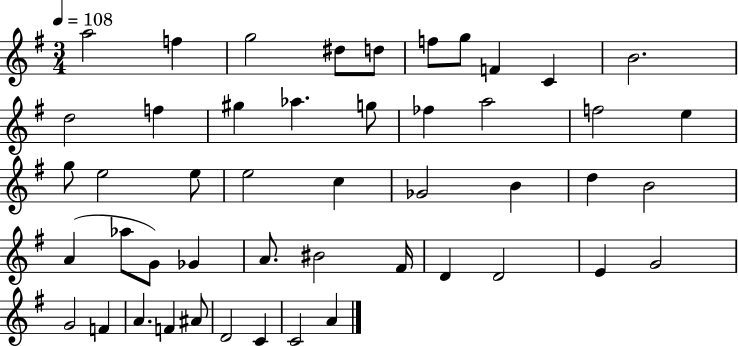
{
  \clef treble
  \numericTimeSignature
  \time 3/4
  \key g \major
  \tempo 4 = 108
  a''2 f''4 | g''2 dis''8 d''8 | f''8 g''8 f'4 c'4 | b'2. | \break d''2 f''4 | gis''4 aes''4. g''8 | fes''4 a''2 | f''2 e''4 | \break g''8 e''2 e''8 | e''2 c''4 | ges'2 b'4 | d''4 b'2 | \break a'4( aes''8 g'8) ges'4 | a'8. bis'2 fis'16 | d'4 d'2 | e'4 g'2 | \break g'2 f'4 | a'4. f'4 ais'8 | d'2 c'4 | c'2 a'4 | \break \bar "|."
}